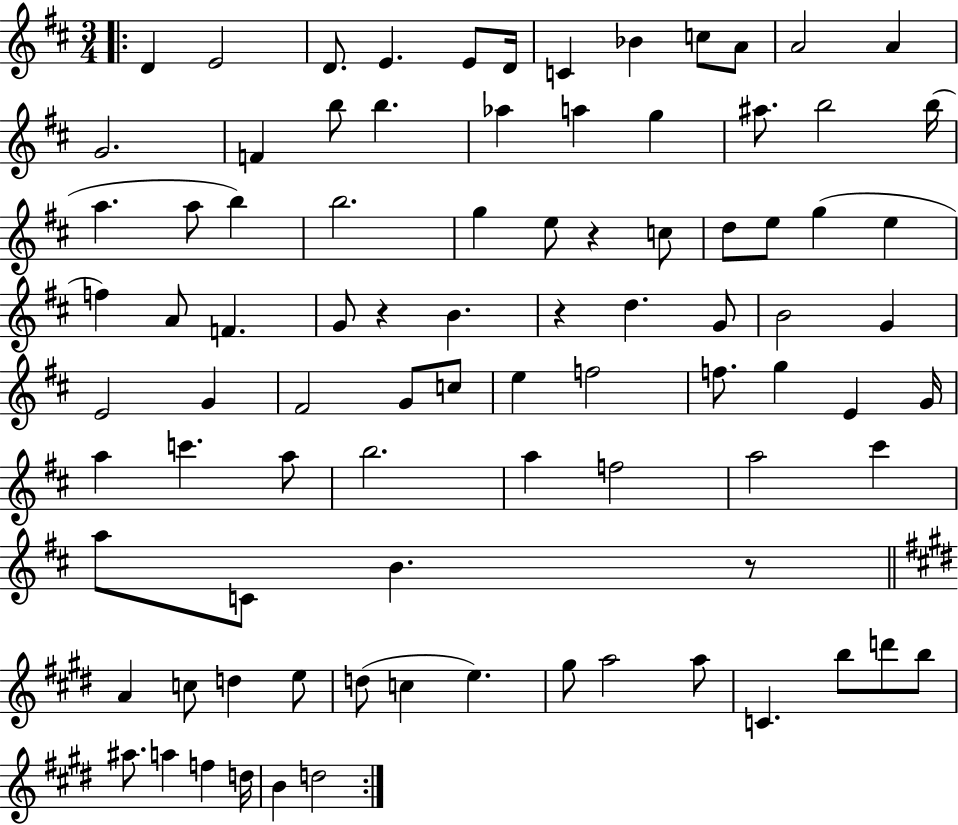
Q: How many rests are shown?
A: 4